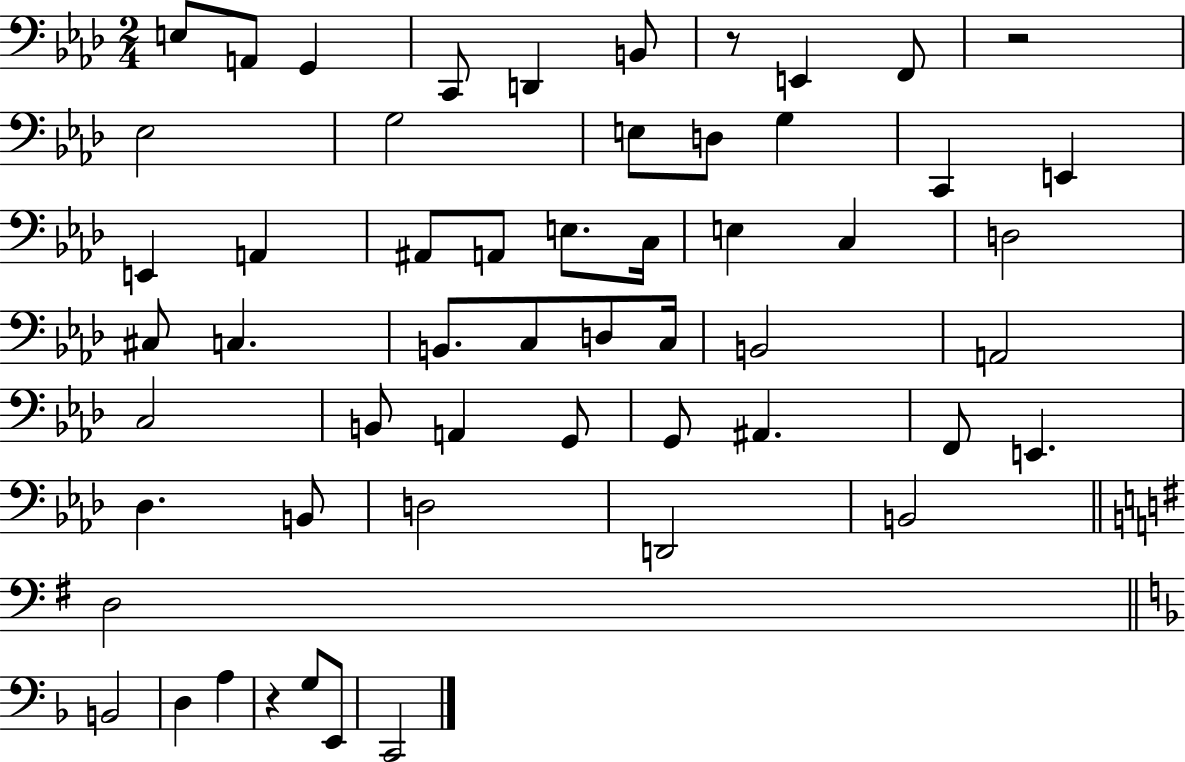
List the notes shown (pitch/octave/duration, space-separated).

E3/e A2/e G2/q C2/e D2/q B2/e R/e E2/q F2/e R/h Eb3/h G3/h E3/e D3/e G3/q C2/q E2/q E2/q A2/q A#2/e A2/e E3/e. C3/s E3/q C3/q D3/h C#3/e C3/q. B2/e. C3/e D3/e C3/s B2/h A2/h C3/h B2/e A2/q G2/e G2/e A#2/q. F2/e E2/q. Db3/q. B2/e D3/h D2/h B2/h D3/h B2/h D3/q A3/q R/q G3/e E2/e C2/h